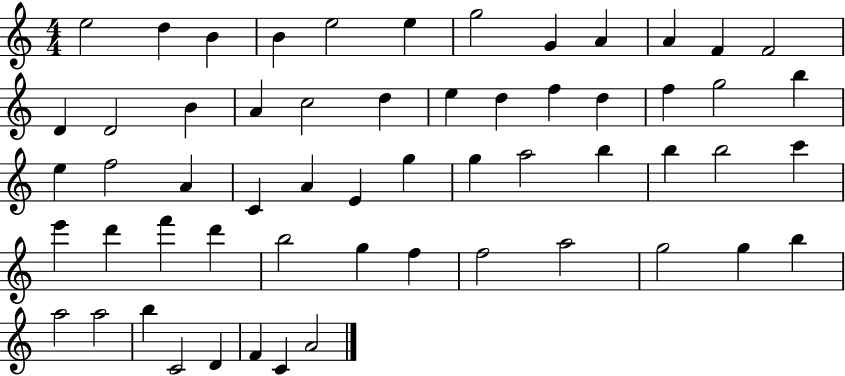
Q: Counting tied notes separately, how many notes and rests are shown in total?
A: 58